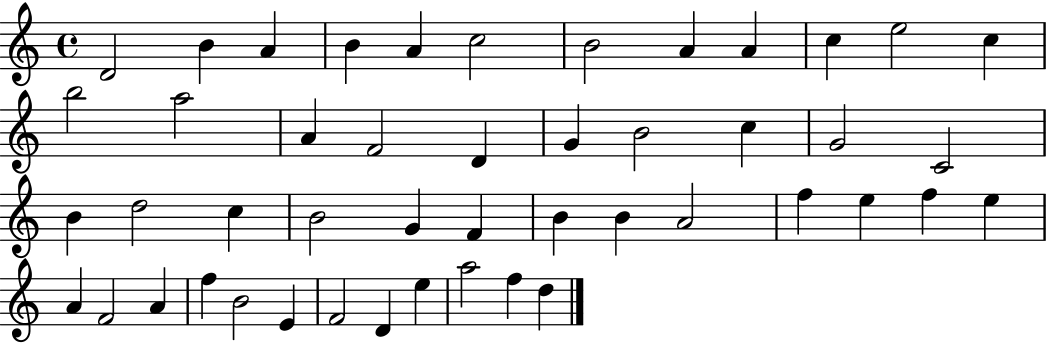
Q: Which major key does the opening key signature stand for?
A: C major